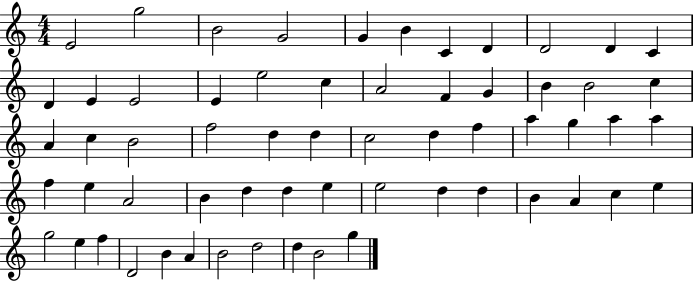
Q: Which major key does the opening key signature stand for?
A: C major